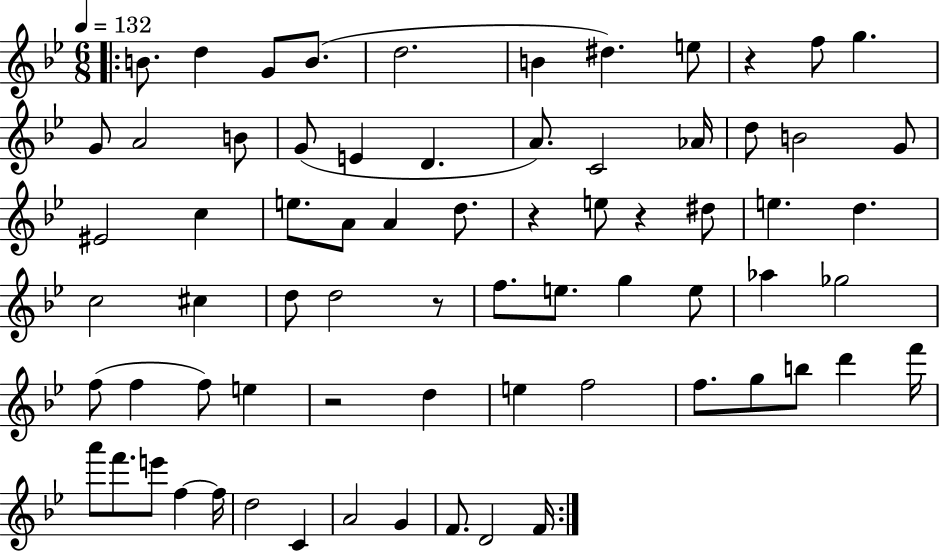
{
  \clef treble
  \numericTimeSignature
  \time 6/8
  \key bes \major
  \tempo 4 = 132
  \repeat volta 2 { \bar ".|:" b'8. d''4 g'8 b'8.( | d''2. | b'4 dis''4.) e''8 | r4 f''8 g''4. | \break g'8 a'2 b'8 | g'8( e'4 d'4. | a'8.) c'2 aes'16 | d''8 b'2 g'8 | \break eis'2 c''4 | e''8. a'8 a'4 d''8. | r4 e''8 r4 dis''8 | e''4. d''4. | \break c''2 cis''4 | d''8 d''2 r8 | f''8. e''8. g''4 e''8 | aes''4 ges''2 | \break f''8( f''4 f''8) e''4 | r2 d''4 | e''4 f''2 | f''8. g''8 b''8 d'''4 f'''16 | \break a'''8 f'''8. e'''8 f''4~ f''16 | d''2 c'4 | a'2 g'4 | f'8. d'2 f'16 | \break }
}